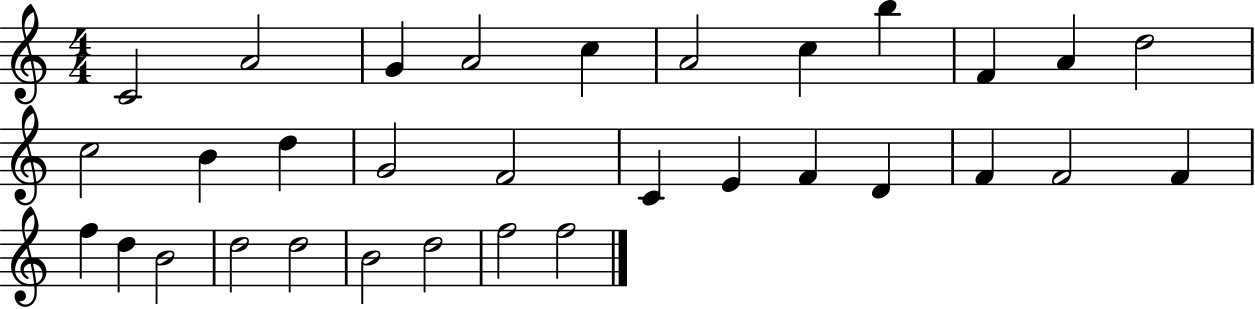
{
  \clef treble
  \numericTimeSignature
  \time 4/4
  \key c \major
  c'2 a'2 | g'4 a'2 c''4 | a'2 c''4 b''4 | f'4 a'4 d''2 | \break c''2 b'4 d''4 | g'2 f'2 | c'4 e'4 f'4 d'4 | f'4 f'2 f'4 | \break f''4 d''4 b'2 | d''2 d''2 | b'2 d''2 | f''2 f''2 | \break \bar "|."
}